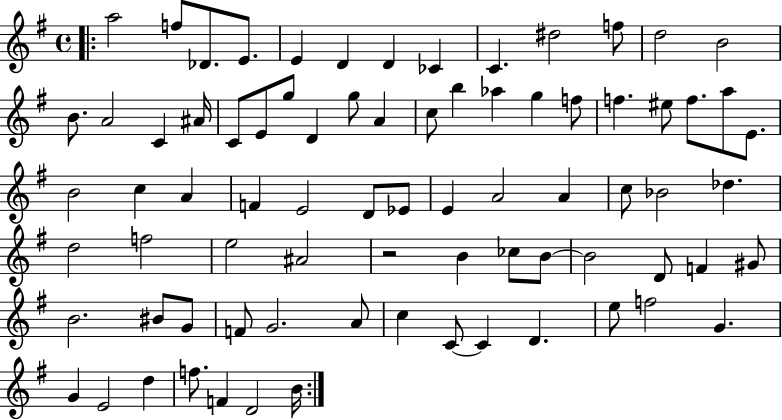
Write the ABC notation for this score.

X:1
T:
M:C
L:1/8
K:G
|: a4 =f _D3/2 E3/2 | E2 D2 D2 _C2 | C3 ^d4 =f | d4 B4 |
B3/2 A4 C2 ^A/2 | C E g D2 g A2 | c b2 _a2 g2 =f | =f3 ^e =f3/2 a =E3/2 |
B4 c2 A2 | =F2 E4 D _E | E2 A4 A2 | c _B4 _d3 |
d4 =f4 | e4 ^A4 | z4 B2 _c B- | B4 D =F2 ^G |
B6 ^B G | =F G6 A | c2 C- C2 D3 | e =f4 G3 |
G2 E4 d2 | =f3/2 =F2 D4 B/2 :|